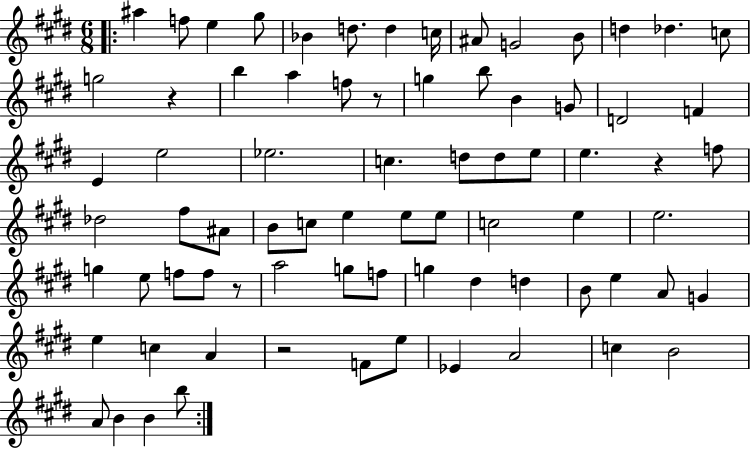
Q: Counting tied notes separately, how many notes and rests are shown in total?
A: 76